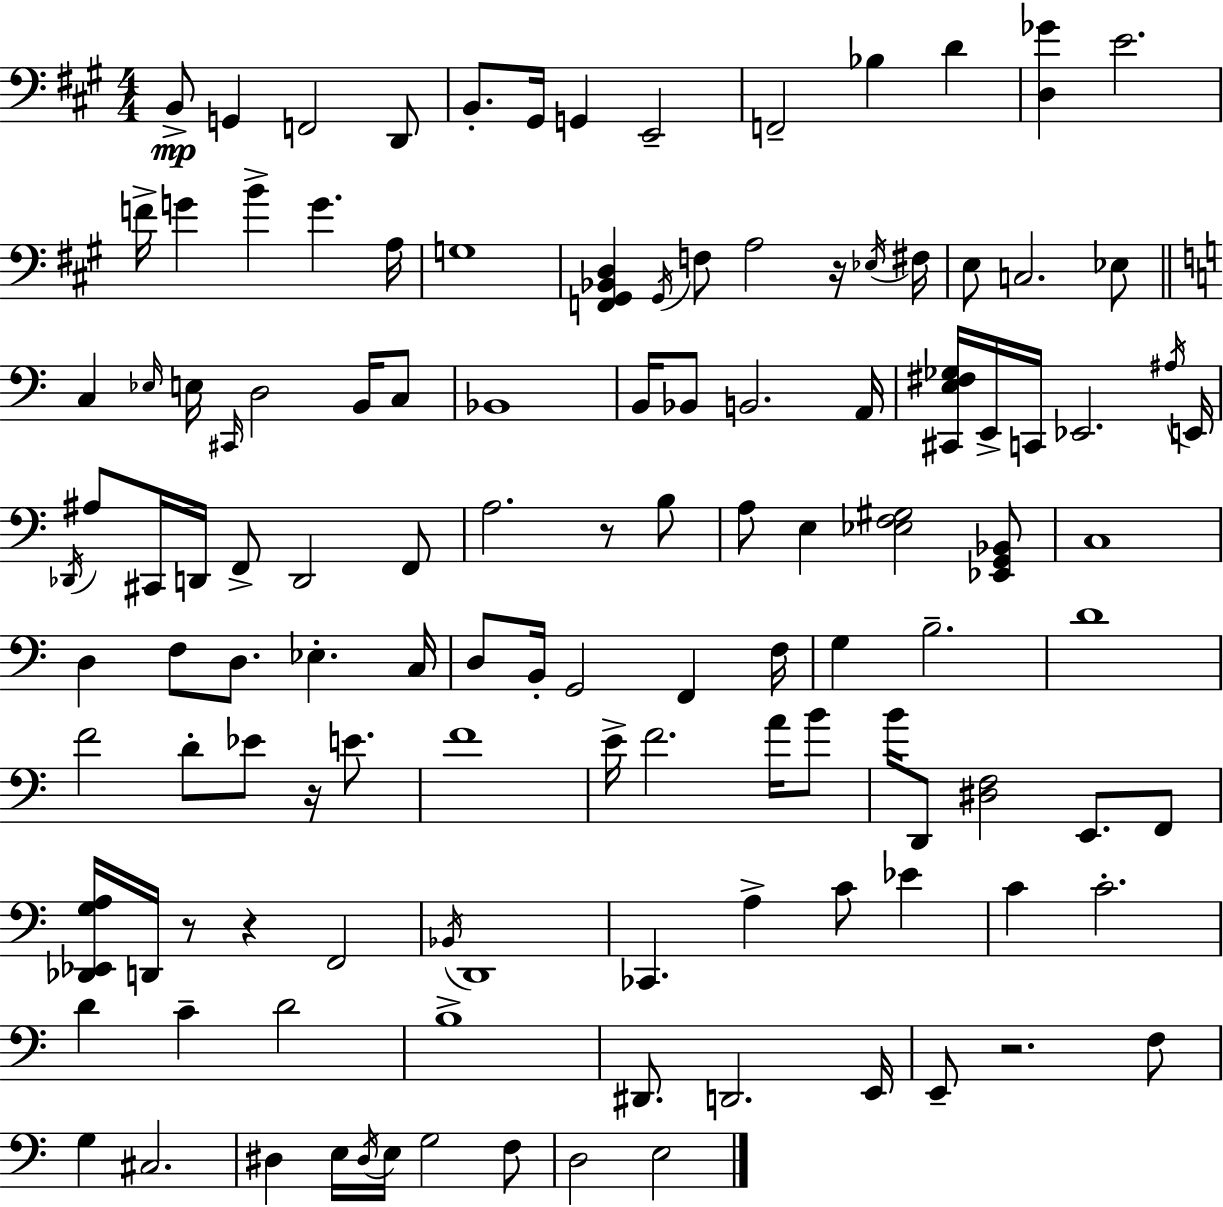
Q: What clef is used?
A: bass